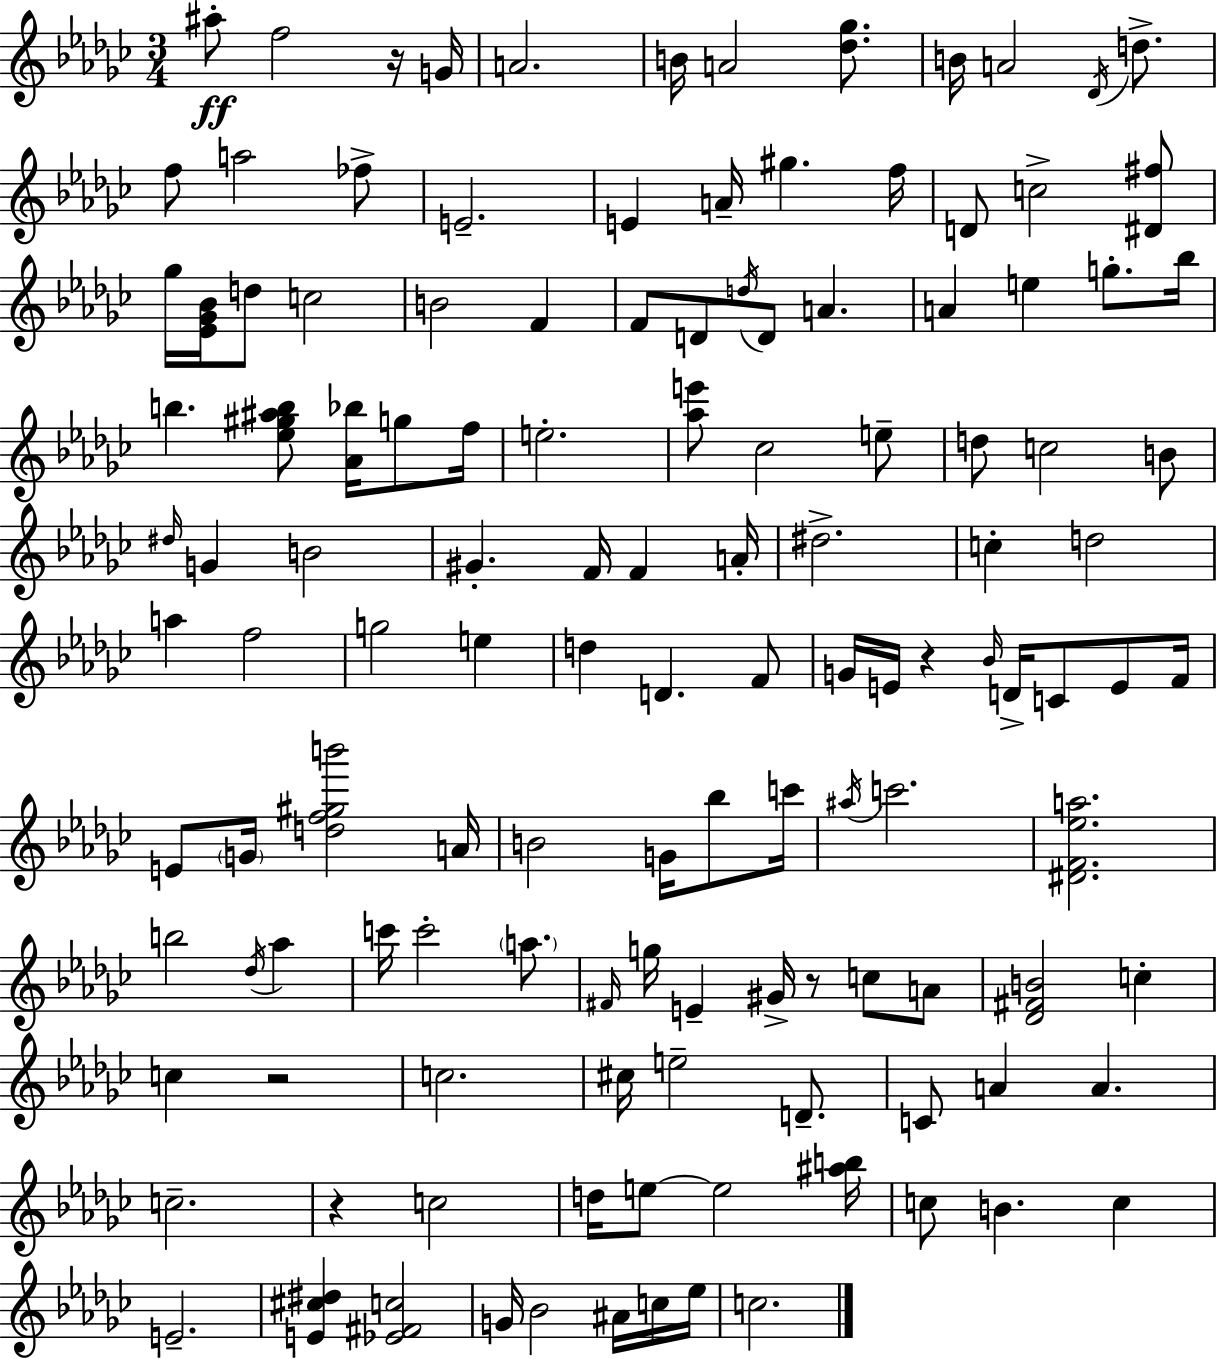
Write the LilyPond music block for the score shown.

{
  \clef treble
  \numericTimeSignature
  \time 3/4
  \key ees \minor
  ais''8-.\ff f''2 r16 g'16 | a'2. | b'16 a'2 <des'' ges''>8. | b'16 a'2 \acciaccatura { des'16 } d''8.-> | \break f''8 a''2 fes''8-> | e'2.-- | e'4 a'16-- gis''4. f''16 | d'8 c''2-> <dis' fis''>8 | \break ges''16 <ees' ges' bes'>16 d''8 c''2 | b'2 f'4 | f'8 d'8 \acciaccatura { d''16 } d'8 a'4. | a'4 e''4 g''8.-. bes''16 | \break b''4. <ees'' gis'' ais'' b''>8 <aes' bes''>16 g''8 f''16 | e''2.-. | <aes'' e'''>8 ces''2 e''8-- | d''8 c''2 b'8 | \break \grace { dis''16 } g'4 b'2 | gis'4.-. f'16 f'4 a'16-. | dis''2.-> | c''4-. d''2 | \break a''4 f''2 | g''2 e''4 | d''4 d'4. f'8 | g'16 e'16 r4 \grace { bes'16 } d'16-> c'8 e'8 f'16 | \break e'8 \parenthesize g'16 <d'' f'' gis'' b'''>2 a'16 | b'2 g'16 bes''8 c'''16 | \acciaccatura { ais''16 } c'''2. | <dis' f' ees'' a''>2. | \break b''2 \acciaccatura { des''16 } aes''4 | c'''16 c'''2-. \parenthesize a''8. | \grace { fis'16 } g''16 e'4-- gis'16-> r8 c''8 a'8 | <des' fis' b'>2 c''4-. | \break c''4 r2 | c''2. | cis''16 e''2-- d'8.-- | c'8 a'4 a'4. | \break c''2.-- | r4 c''2 | d''16 e''8~ e''2 <ais'' b''>16 | c''8 b'4. c''4 | \break e'2.-- | <e' cis'' dis''>4 <ees' fis' c''>2 | g'16 bes'2 ais'16 c''16 ees''16 | c''2. | \break \bar "|."
}